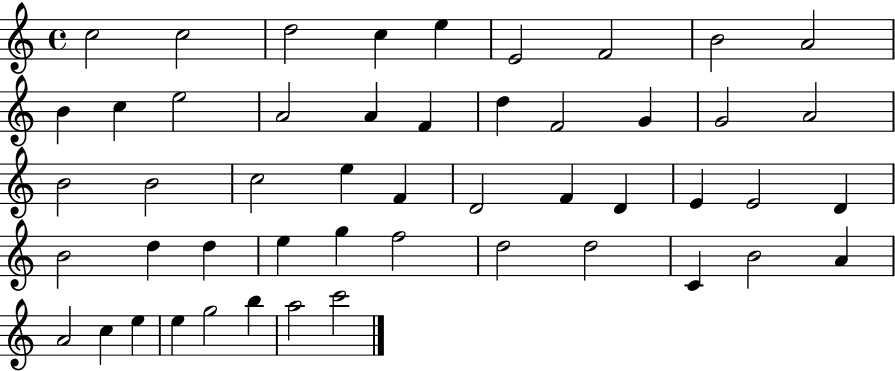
C5/h C5/h D5/h C5/q E5/q E4/h F4/h B4/h A4/h B4/q C5/q E5/h A4/h A4/q F4/q D5/q F4/h G4/q G4/h A4/h B4/h B4/h C5/h E5/q F4/q D4/h F4/q D4/q E4/q E4/h D4/q B4/h D5/q D5/q E5/q G5/q F5/h D5/h D5/h C4/q B4/h A4/q A4/h C5/q E5/q E5/q G5/h B5/q A5/h C6/h